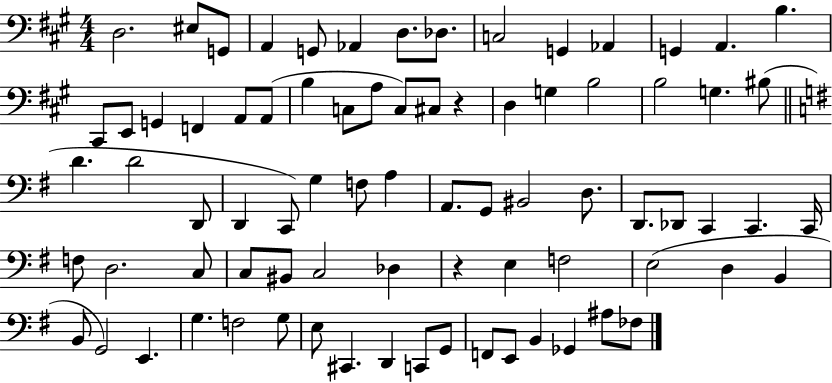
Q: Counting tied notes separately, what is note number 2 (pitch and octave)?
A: E#3